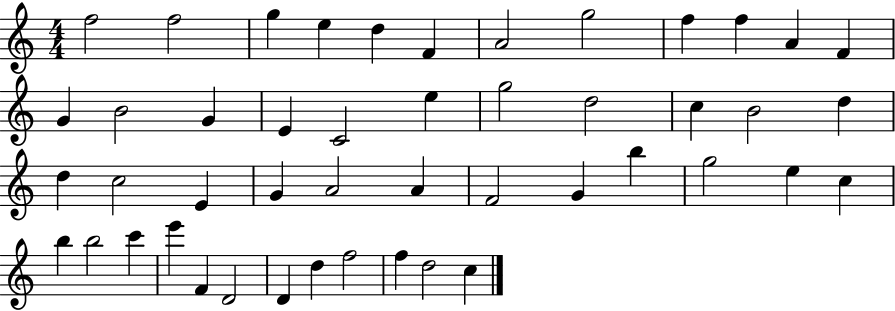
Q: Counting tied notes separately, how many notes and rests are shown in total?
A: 47